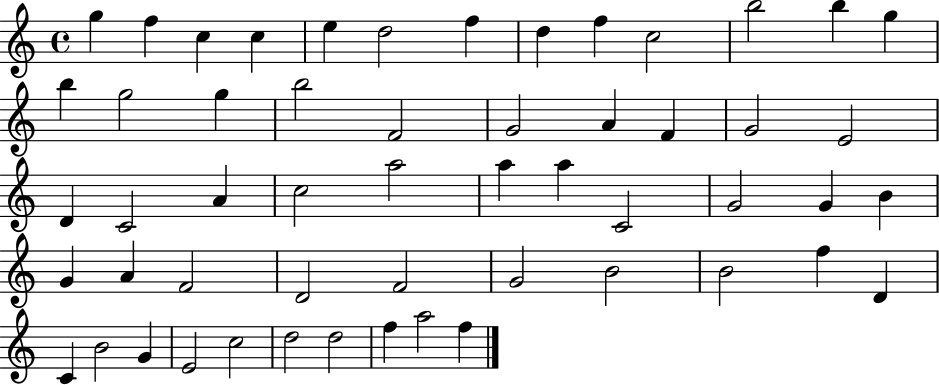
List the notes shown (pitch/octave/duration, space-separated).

G5/q F5/q C5/q C5/q E5/q D5/h F5/q D5/q F5/q C5/h B5/h B5/q G5/q B5/q G5/h G5/q B5/h F4/h G4/h A4/q F4/q G4/h E4/h D4/q C4/h A4/q C5/h A5/h A5/q A5/q C4/h G4/h G4/q B4/q G4/q A4/q F4/h D4/h F4/h G4/h B4/h B4/h F5/q D4/q C4/q B4/h G4/q E4/h C5/h D5/h D5/h F5/q A5/h F5/q